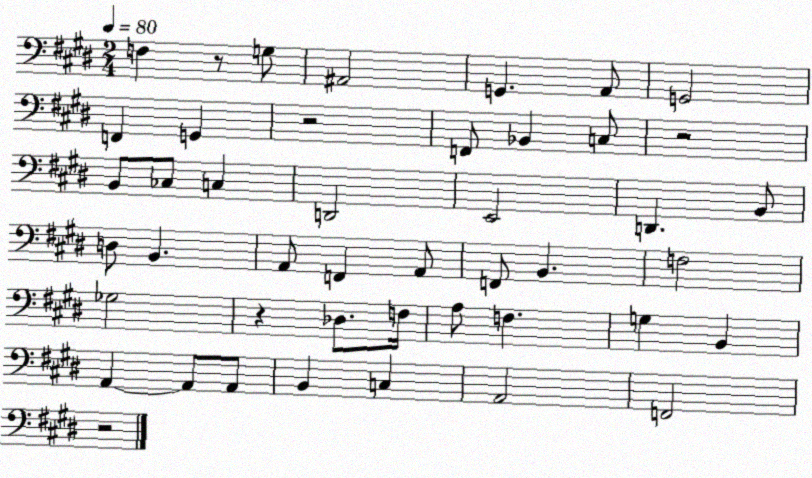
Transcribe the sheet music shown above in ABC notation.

X:1
T:
M:2/4
L:1/8
Q:1/4=80
K:E clef=bass
=F,2 z =G, | ^A,,4 | =G,,3 A,, | =G,,4 |
=F,,2 =G,,2 | z4 | =F,, _B,,2 =C, | z4 |
B,, _C, =C,2 | =D,,4 | E,,4 | =D,,3 B,, |
=D, B,,3 | A,, =F,,2 A,, | =F,, B,,3 | =F,4 |
_G,4 | z2 _D,3/2 =F,/2 | A, =F,3 | =G,2 B,,2 |
A,,2- A,, A,, | B,,2 =C,2 | A,,4 | =F,,4 |
z4 |]